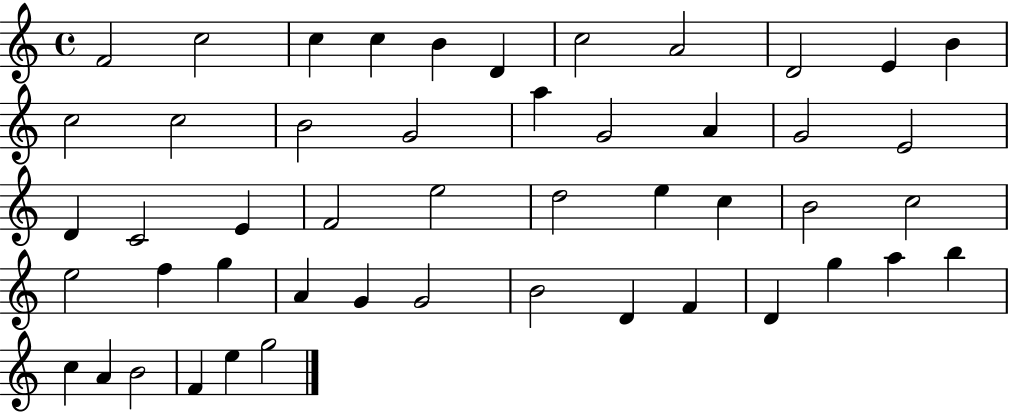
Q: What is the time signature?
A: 4/4